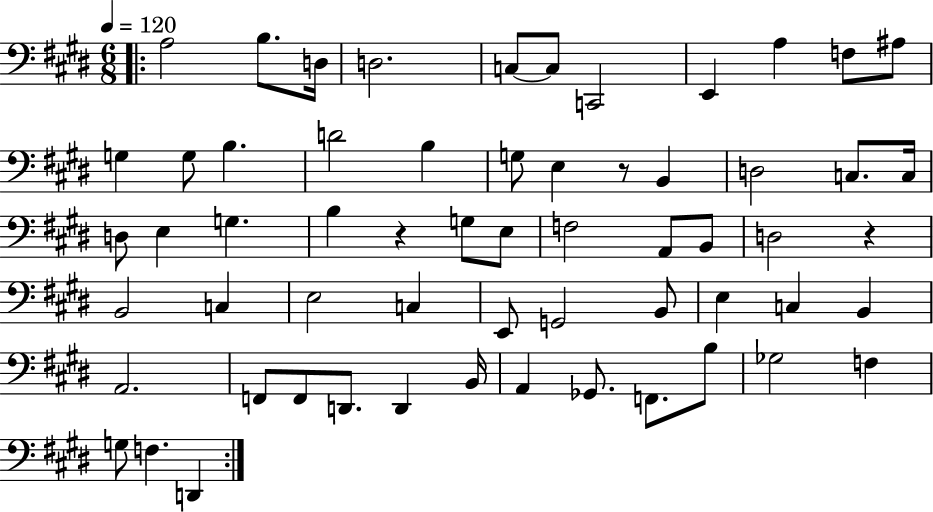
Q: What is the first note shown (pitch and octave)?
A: A3